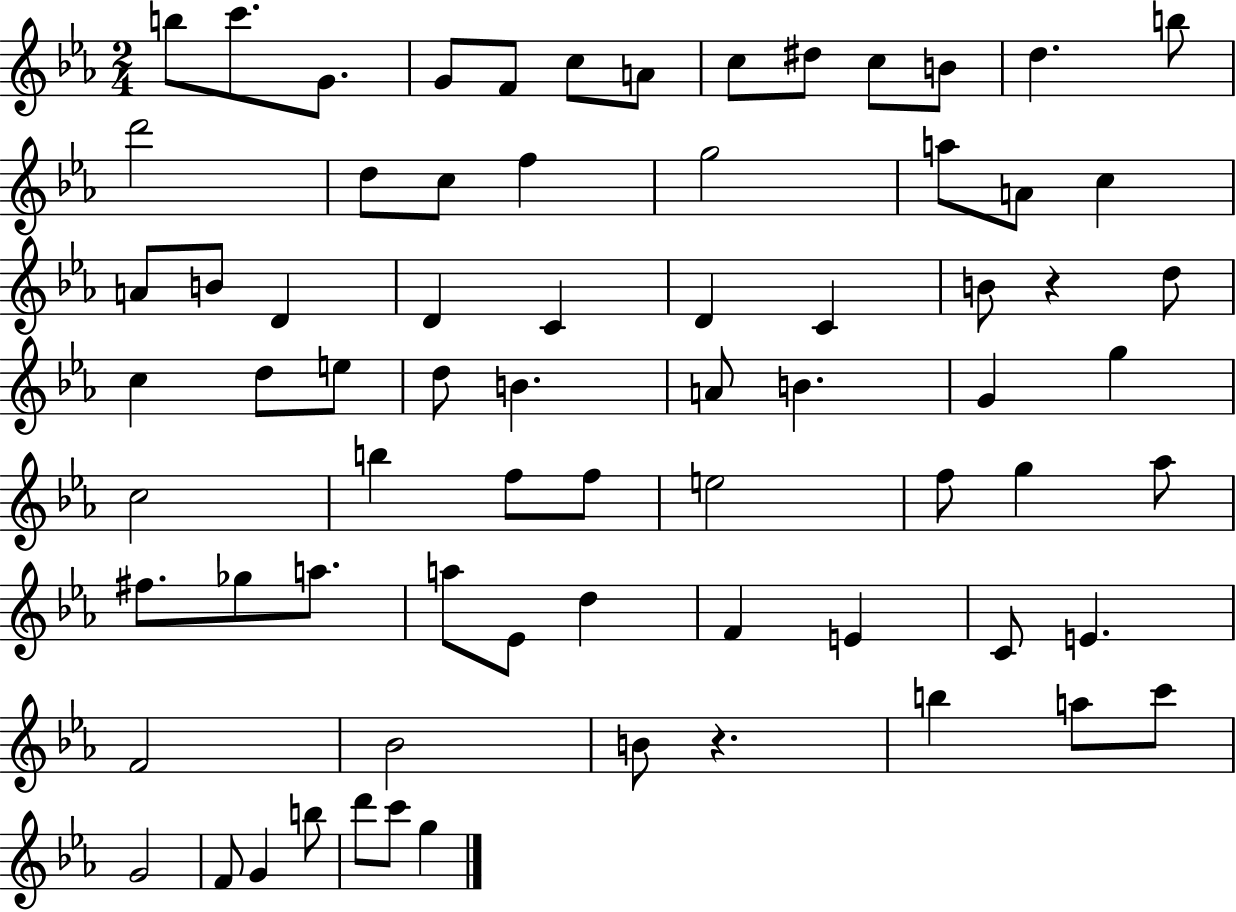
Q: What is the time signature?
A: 2/4